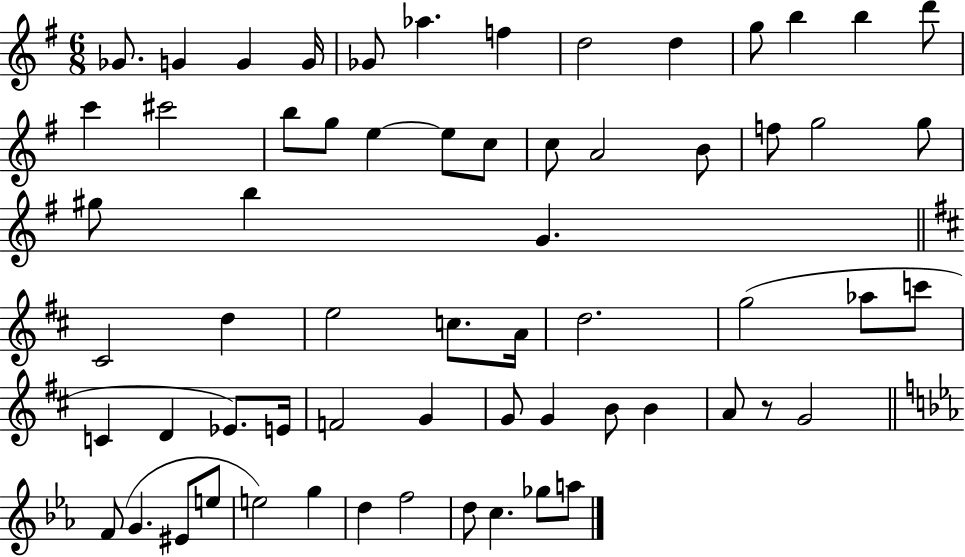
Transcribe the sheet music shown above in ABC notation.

X:1
T:
M:6/8
L:1/8
K:G
_G3/2 =G2 =G2 =G/2 | _G _a3 =f2 | d4 d2 | g b2 b2 d' |
c'2 ^c'4 | b g e2- e c | c A4 B | =f g4 g |
^g b2 =G3 ||
K:D
C4 d2 | e4 =c3/2 A/2 | d6 | (g4 _a =c' |
=C2 D2 _E3/2) =E/2 | =F4 G2 | G G2 B B2 | A z G4 ||
K:Eb
(F G3 ^E =e | =e4) g2 | d2 f4 | d c3 _g =a |]